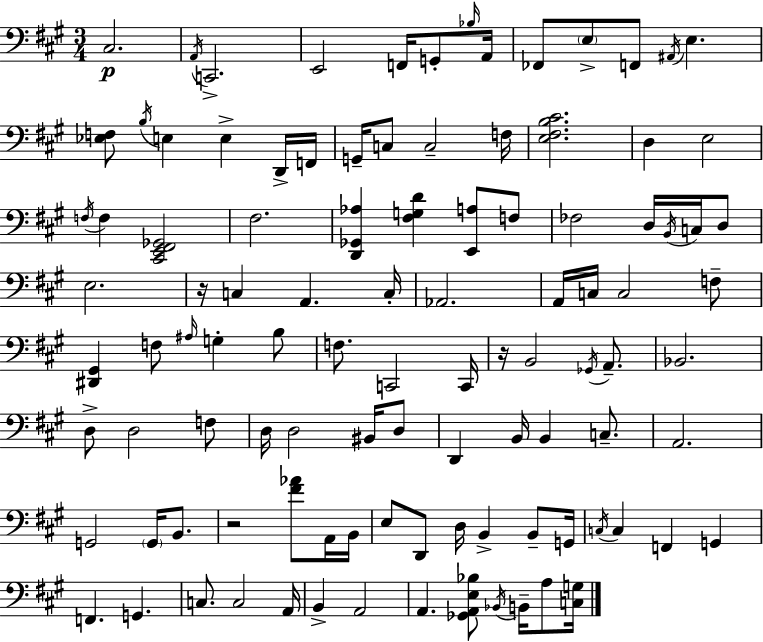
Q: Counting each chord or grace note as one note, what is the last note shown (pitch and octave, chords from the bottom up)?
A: [C3,G3]